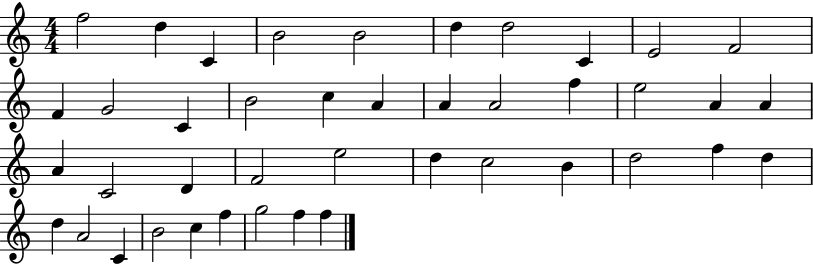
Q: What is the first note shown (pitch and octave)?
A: F5